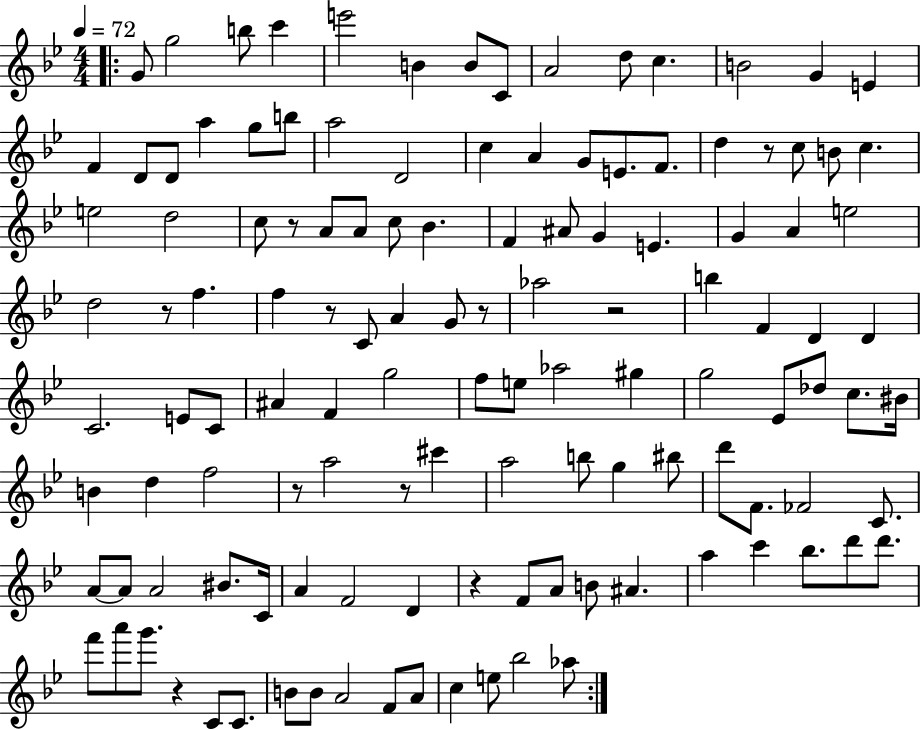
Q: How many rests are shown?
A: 10